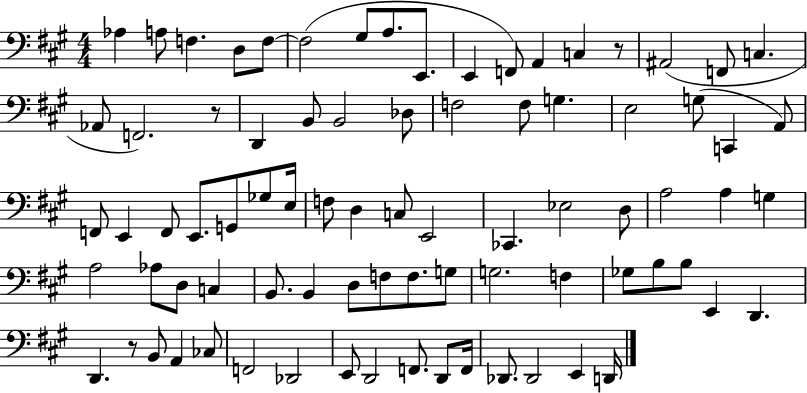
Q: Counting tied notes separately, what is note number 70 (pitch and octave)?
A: E2